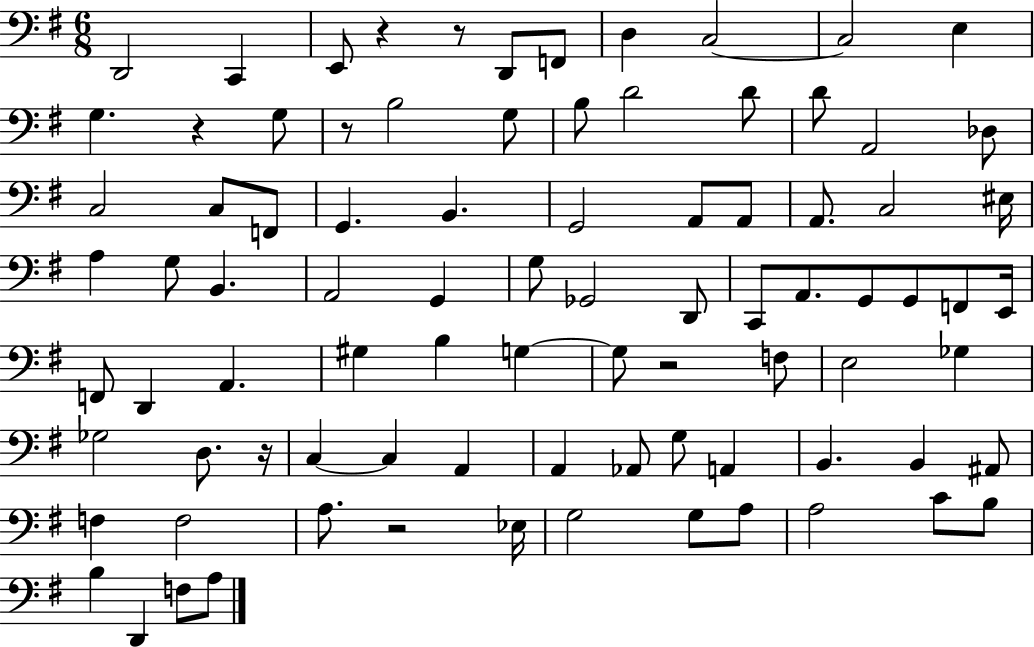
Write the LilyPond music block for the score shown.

{
  \clef bass
  \numericTimeSignature
  \time 6/8
  \key g \major
  d,2 c,4 | e,8 r4 r8 d,8 f,8 | d4 c2~ | c2 e4 | \break g4. r4 g8 | r8 b2 g8 | b8 d'2 d'8 | d'8 a,2 des8 | \break c2 c8 f,8 | g,4. b,4. | g,2 a,8 a,8 | a,8. c2 eis16 | \break a4 g8 b,4. | a,2 g,4 | g8 ges,2 d,8 | c,8 a,8. g,8 g,8 f,8 e,16 | \break f,8 d,4 a,4. | gis4 b4 g4~ | g8 r2 f8 | e2 ges4 | \break ges2 d8. r16 | c4~ c4 a,4 | a,4 aes,8 g8 a,4 | b,4. b,4 ais,8 | \break f4 f2 | a8. r2 ees16 | g2 g8 a8 | a2 c'8 b8 | \break b4 d,4 f8 a8 | \bar "|."
}